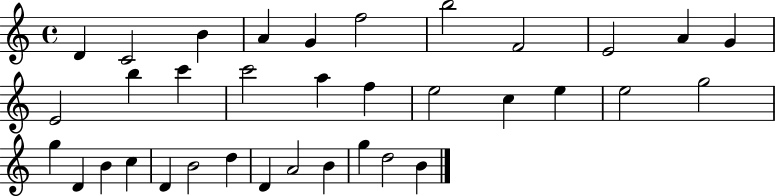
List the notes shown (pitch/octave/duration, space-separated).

D4/q C4/h B4/q A4/q G4/q F5/h B5/h F4/h E4/h A4/q G4/q E4/h B5/q C6/q C6/h A5/q F5/q E5/h C5/q E5/q E5/h G5/h G5/q D4/q B4/q C5/q D4/q B4/h D5/q D4/q A4/h B4/q G5/q D5/h B4/q